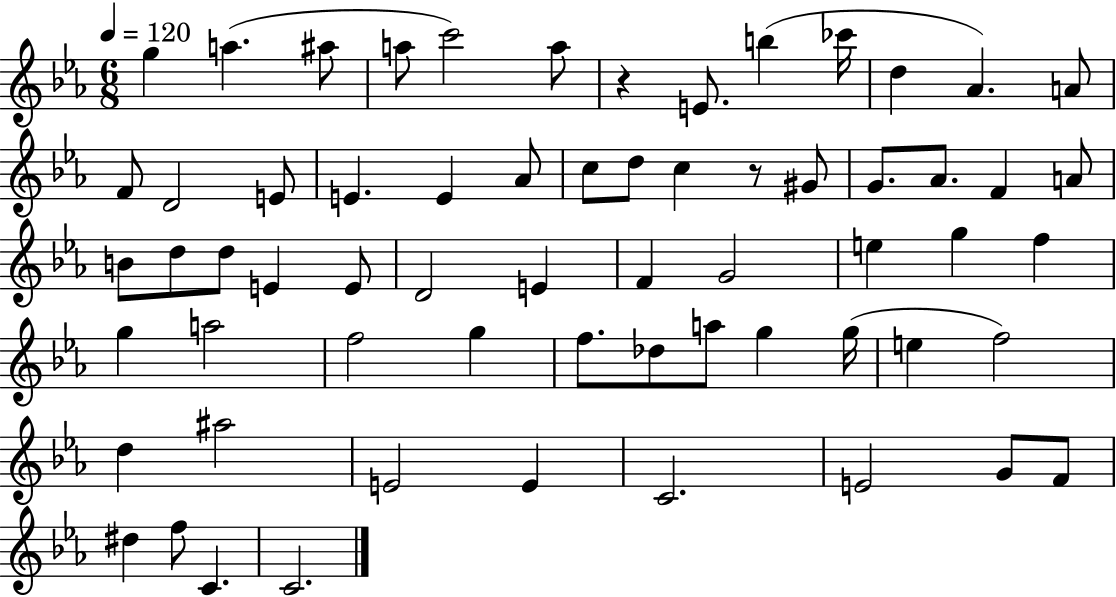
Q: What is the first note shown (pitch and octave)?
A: G5